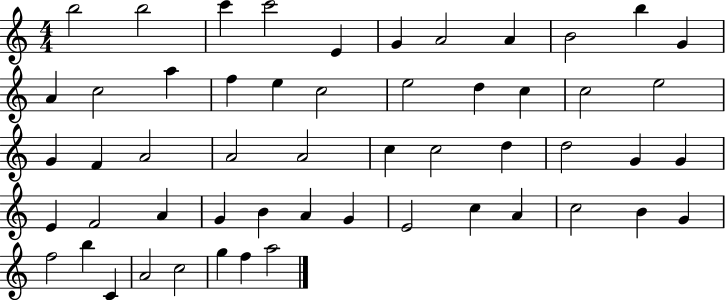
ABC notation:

X:1
T:
M:4/4
L:1/8
K:C
b4 b4 | c'2 c'4 E2 | G2 A4 A2 | B4 b2 G2 |
A2 c4 a2 | f2 e2 c4 | e4 d2 c2 | c4 e4 |
G2 F2 A4 | A4 A4 | c2 c4 d2 | d4 G2 G2 |
E2 F4 A2 | G2 B2 A2 G2 | E4 c2 A2 | c4 B2 G2 |
f4 b2 C2 | A4 c4 | g2 f2 a4 |]